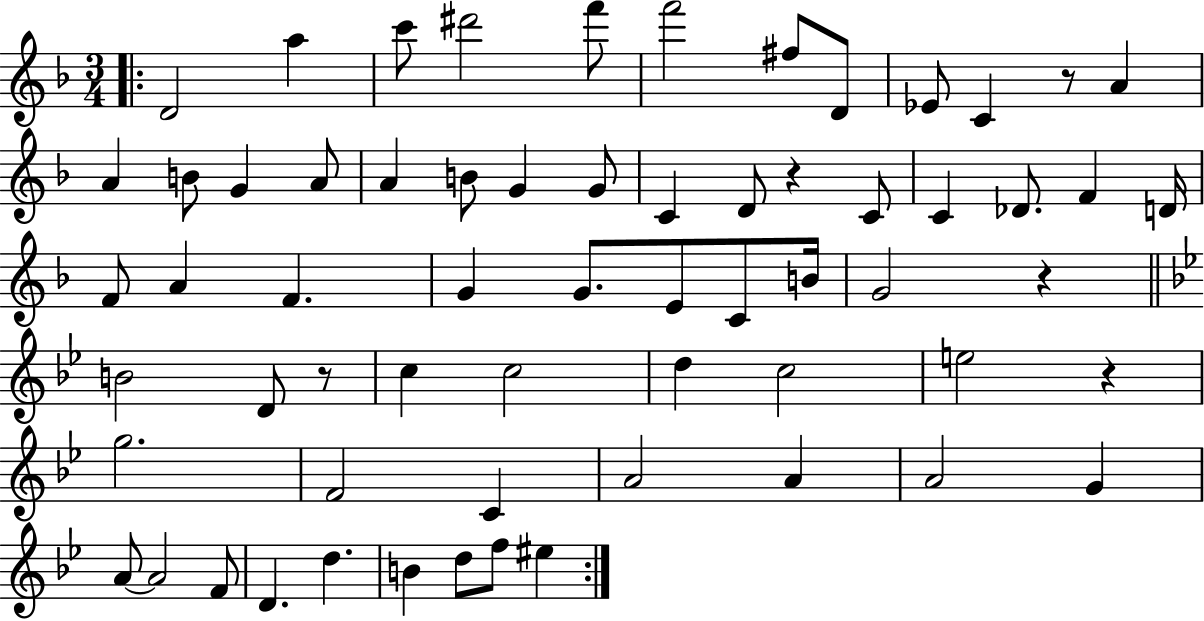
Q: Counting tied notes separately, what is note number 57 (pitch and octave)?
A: F5